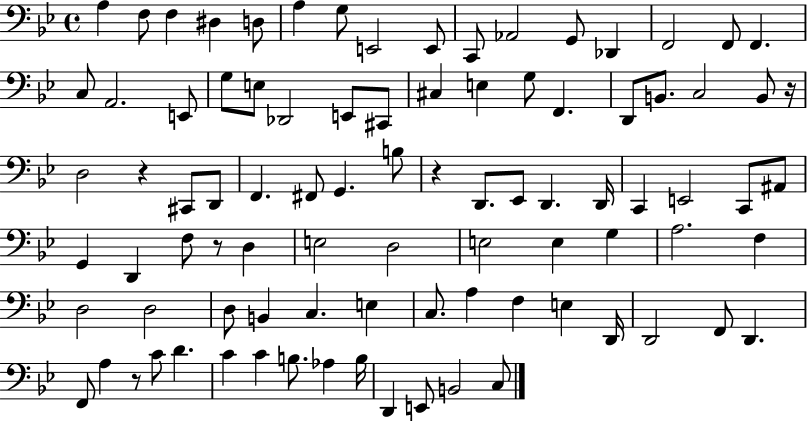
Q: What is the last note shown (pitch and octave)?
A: C3